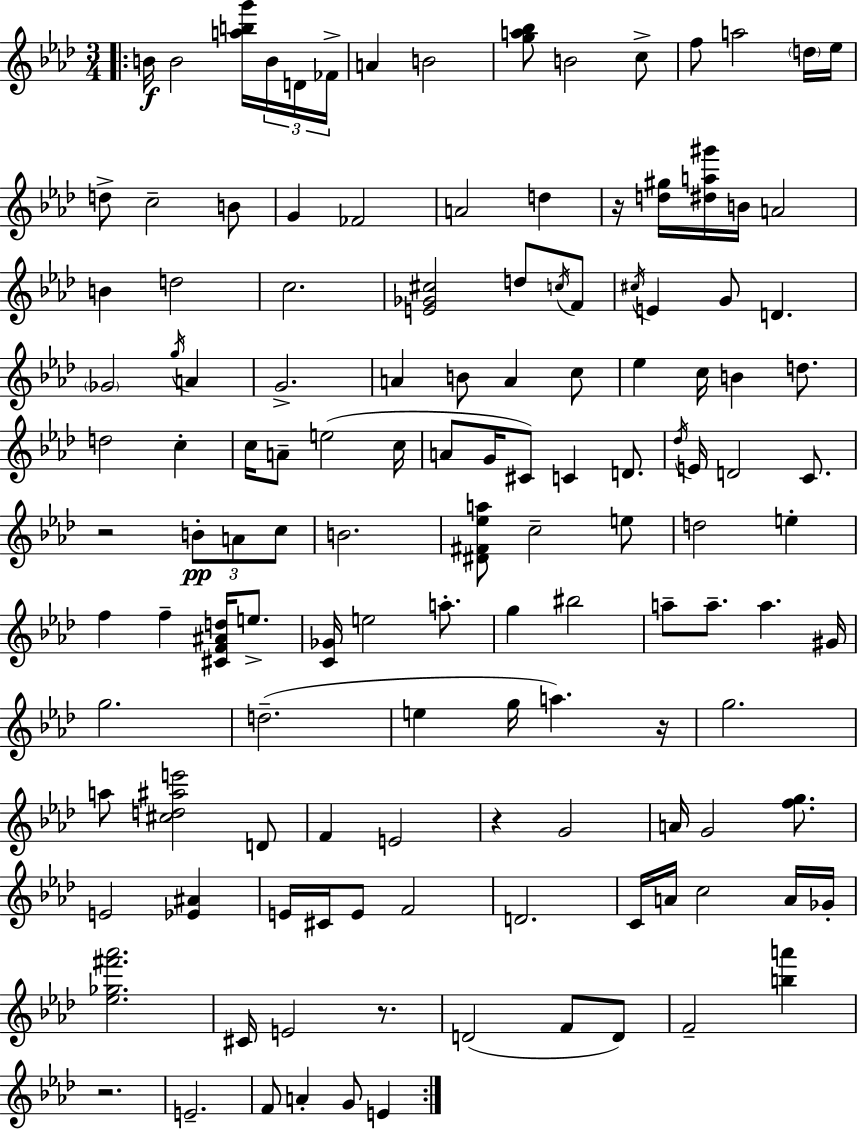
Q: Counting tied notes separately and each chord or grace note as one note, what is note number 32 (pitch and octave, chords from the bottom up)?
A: C5